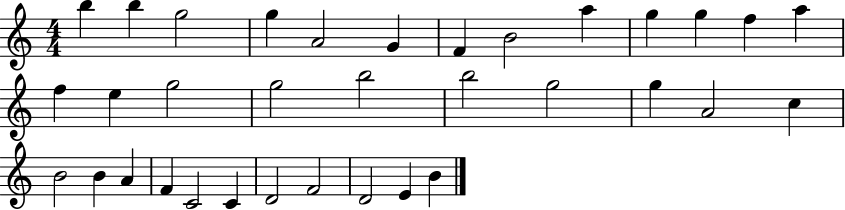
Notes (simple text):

B5/q B5/q G5/h G5/q A4/h G4/q F4/q B4/h A5/q G5/q G5/q F5/q A5/q F5/q E5/q G5/h G5/h B5/h B5/h G5/h G5/q A4/h C5/q B4/h B4/q A4/q F4/q C4/h C4/q D4/h F4/h D4/h E4/q B4/q